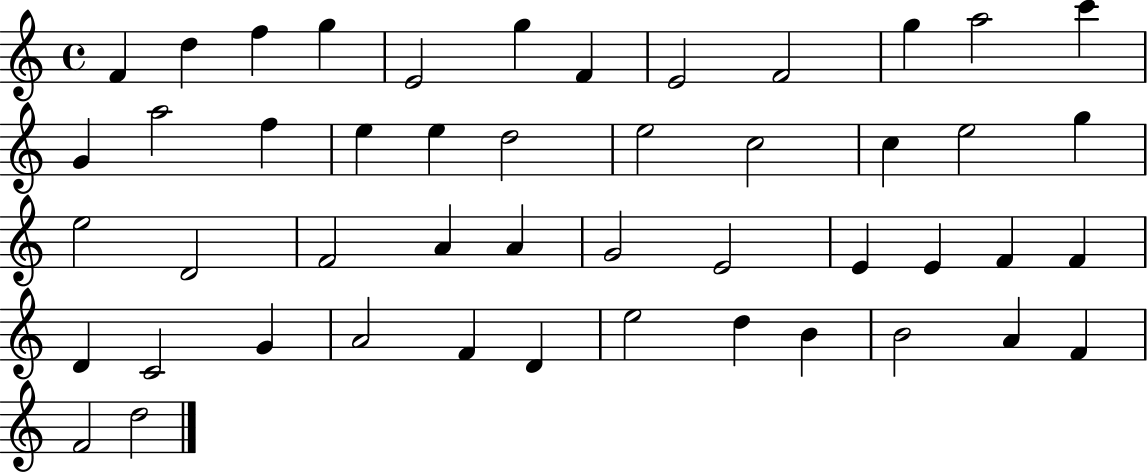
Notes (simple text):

F4/q D5/q F5/q G5/q E4/h G5/q F4/q E4/h F4/h G5/q A5/h C6/q G4/q A5/h F5/q E5/q E5/q D5/h E5/h C5/h C5/q E5/h G5/q E5/h D4/h F4/h A4/q A4/q G4/h E4/h E4/q E4/q F4/q F4/q D4/q C4/h G4/q A4/h F4/q D4/q E5/h D5/q B4/q B4/h A4/q F4/q F4/h D5/h